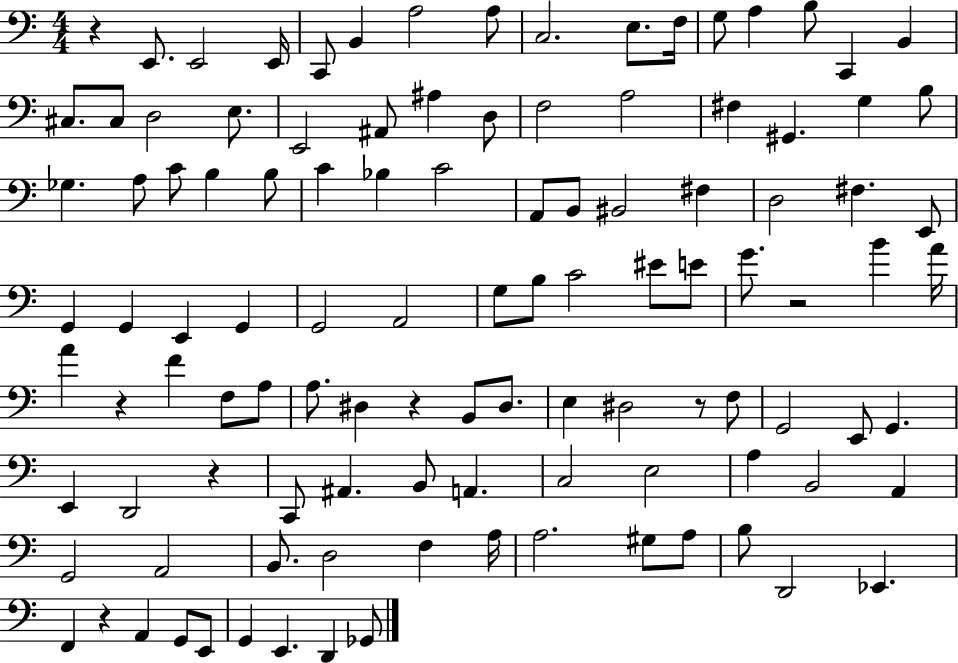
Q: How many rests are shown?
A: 7